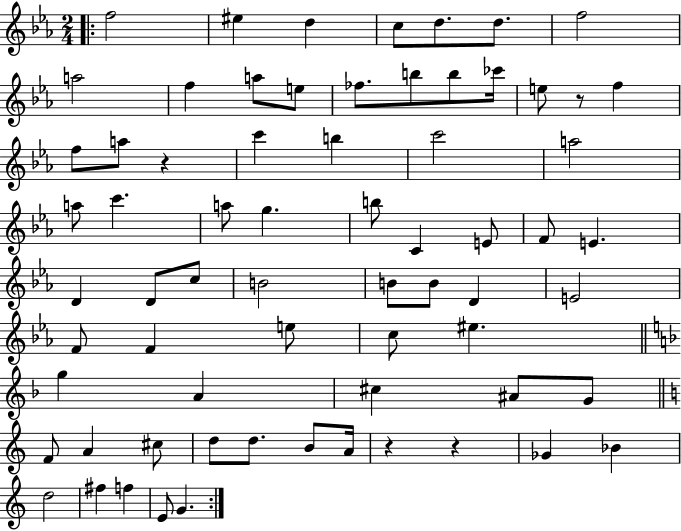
{
  \clef treble
  \numericTimeSignature
  \time 2/4
  \key ees \major
  \repeat volta 2 { \bar ".|:" f''2 | eis''4 d''4 | c''8 d''8. d''8. | f''2 | \break a''2 | f''4 a''8 e''8 | fes''8. b''8 b''8 ces'''16 | e''8 r8 f''4 | \break f''8 a''8 r4 | c'''4 b''4 | c'''2 | a''2 | \break a''8 c'''4. | a''8 g''4. | b''8 c'4 e'8 | f'8 e'4. | \break d'4 d'8 c''8 | b'2 | b'8 b'8 d'4 | e'2 | \break f'8 f'4 e''8 | c''8 eis''4. | \bar "||" \break \key f \major g''4 a'4 | cis''4 ais'8 g'8 | \bar "||" \break \key a \minor f'8 a'4 cis''8 | d''8 d''8. b'8 a'16 | r4 r4 | ges'4 bes'4 | \break d''2 | fis''4 f''4 | e'8 g'4. | }
}